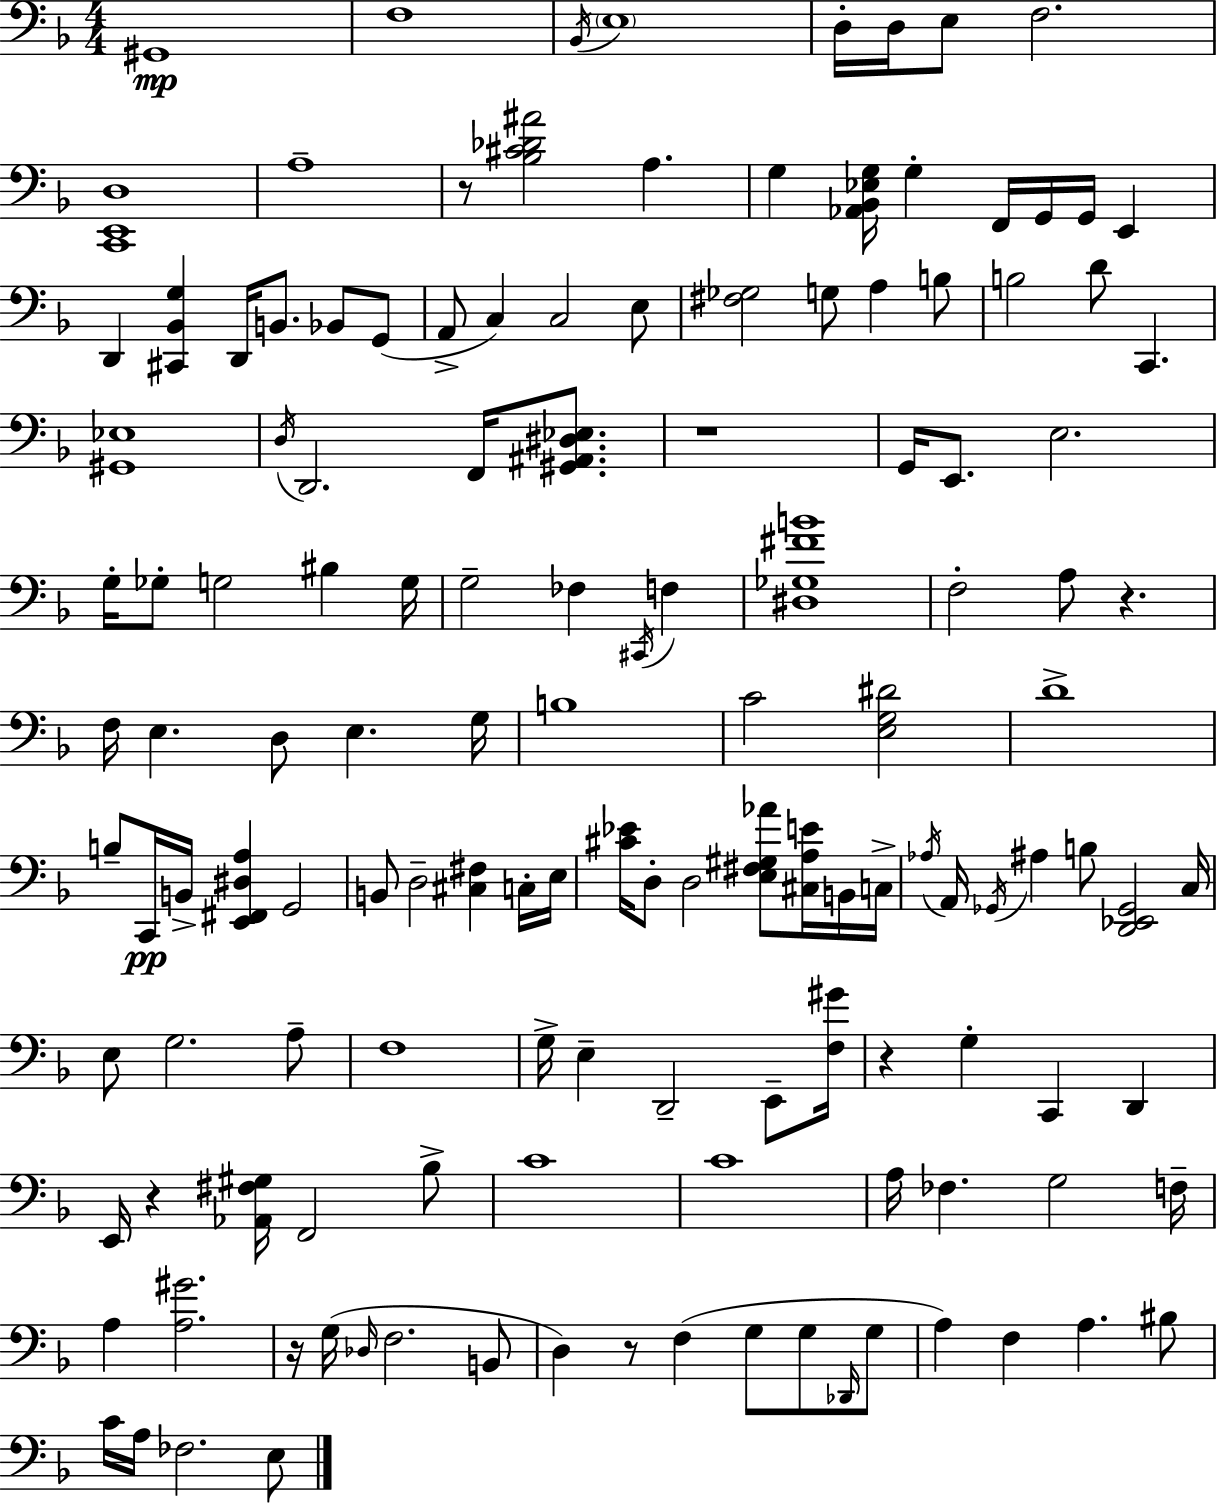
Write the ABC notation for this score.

X:1
T:
M:4/4
L:1/8
K:Dm clef=bass
!mp!^G,,8 | F,8 | {/B,,/2} E,8 | .D,/2 D,/2 E, F,6 |
[C,,E,,D,]8 | !tenuto!A,8 | z [B,^C_D^A]4 =A,3 | G,2 [_A,,B,,_E,G,]/2 .G,2 F,,/2 G,,/2 G,,/2 =E,,2 |
D,,2 [^C,,B,,G,]2 D,,/2 =B,,3/2 _B,, (G,, | !accent!A,, C,2) C,4 E, | [^F,_G,]4 =G, A,2 =B, | =B,4 D C,,3 |
[^G,,_E,]8 | {/D,/2} D,,6 F,,/2 [^G,,^A,,^D,_E,]3/2 | z8 | G,,/2 E,,3/2 E,6 |
.G,/2 ._G, =G,4 ^B,2 =G,/2 | !tenuto!G,4 _F,2 {/^C,,/2} =F,2 | [^D,_G,^F=B]8 | .F,4 A, z3 |
F,/2 E,3 D, E,3 G,/2 | =B,8 | C4 [E,G,^D]4 | !accent!D8 |
!tenuto!=B, !pp!C,,/2 !accent!=B,,/2 [E,,^F,,^D,A,]2 G,,4 | =B,, !tenuto!D,4 [^C,^F,]2 .=C,/2 E,/2 | [^C_E]/2 .D, D,4 [=E,^F,^G,_A] [^C,=A,=E]/2 =B,,/2 !accent!=C,/2 | {/_A,/2} =A,,/2 {/_G,,/2} ^A,2 =B, [D,,_E,,_G,,]4 C,/2 |
E, G,6 !tenuto!A, | F,8 | !accent!G,/2 !tenuto!E,2 !tenuto!D,,4 !tenuto!E,, [F,^G]/2 | z2 .G,2 C,,2 D,,2 |
E,,/2 z2 [_A,,^F,^G,]/2 =F,,4 !accent!B, | C8 | C8 | A,/2 _F,3 G,4 !tenuto!=F,/2 |
A,2 [A,^G]6 | z/2 (G,/2 {_D,/2} F,6 =B,, | D,2) z (F,2 G, G, {_D,,/2} G, | A,2) F,2 A,3 ^B, |
C/2 A,/2 _F,6 E, |]